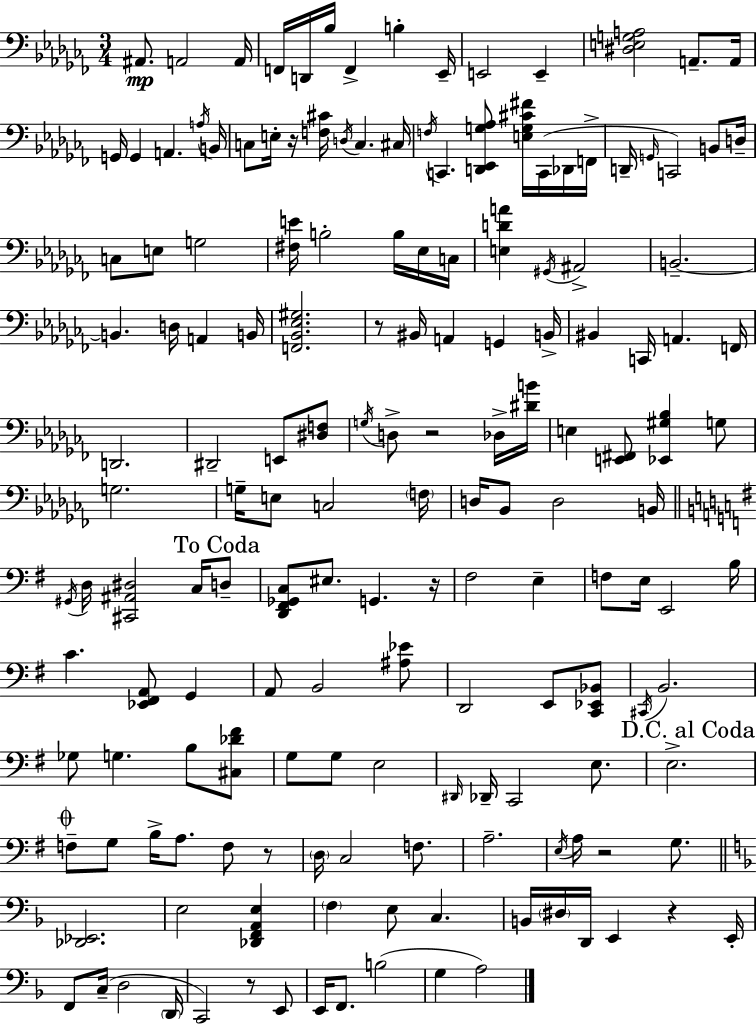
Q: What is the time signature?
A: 3/4